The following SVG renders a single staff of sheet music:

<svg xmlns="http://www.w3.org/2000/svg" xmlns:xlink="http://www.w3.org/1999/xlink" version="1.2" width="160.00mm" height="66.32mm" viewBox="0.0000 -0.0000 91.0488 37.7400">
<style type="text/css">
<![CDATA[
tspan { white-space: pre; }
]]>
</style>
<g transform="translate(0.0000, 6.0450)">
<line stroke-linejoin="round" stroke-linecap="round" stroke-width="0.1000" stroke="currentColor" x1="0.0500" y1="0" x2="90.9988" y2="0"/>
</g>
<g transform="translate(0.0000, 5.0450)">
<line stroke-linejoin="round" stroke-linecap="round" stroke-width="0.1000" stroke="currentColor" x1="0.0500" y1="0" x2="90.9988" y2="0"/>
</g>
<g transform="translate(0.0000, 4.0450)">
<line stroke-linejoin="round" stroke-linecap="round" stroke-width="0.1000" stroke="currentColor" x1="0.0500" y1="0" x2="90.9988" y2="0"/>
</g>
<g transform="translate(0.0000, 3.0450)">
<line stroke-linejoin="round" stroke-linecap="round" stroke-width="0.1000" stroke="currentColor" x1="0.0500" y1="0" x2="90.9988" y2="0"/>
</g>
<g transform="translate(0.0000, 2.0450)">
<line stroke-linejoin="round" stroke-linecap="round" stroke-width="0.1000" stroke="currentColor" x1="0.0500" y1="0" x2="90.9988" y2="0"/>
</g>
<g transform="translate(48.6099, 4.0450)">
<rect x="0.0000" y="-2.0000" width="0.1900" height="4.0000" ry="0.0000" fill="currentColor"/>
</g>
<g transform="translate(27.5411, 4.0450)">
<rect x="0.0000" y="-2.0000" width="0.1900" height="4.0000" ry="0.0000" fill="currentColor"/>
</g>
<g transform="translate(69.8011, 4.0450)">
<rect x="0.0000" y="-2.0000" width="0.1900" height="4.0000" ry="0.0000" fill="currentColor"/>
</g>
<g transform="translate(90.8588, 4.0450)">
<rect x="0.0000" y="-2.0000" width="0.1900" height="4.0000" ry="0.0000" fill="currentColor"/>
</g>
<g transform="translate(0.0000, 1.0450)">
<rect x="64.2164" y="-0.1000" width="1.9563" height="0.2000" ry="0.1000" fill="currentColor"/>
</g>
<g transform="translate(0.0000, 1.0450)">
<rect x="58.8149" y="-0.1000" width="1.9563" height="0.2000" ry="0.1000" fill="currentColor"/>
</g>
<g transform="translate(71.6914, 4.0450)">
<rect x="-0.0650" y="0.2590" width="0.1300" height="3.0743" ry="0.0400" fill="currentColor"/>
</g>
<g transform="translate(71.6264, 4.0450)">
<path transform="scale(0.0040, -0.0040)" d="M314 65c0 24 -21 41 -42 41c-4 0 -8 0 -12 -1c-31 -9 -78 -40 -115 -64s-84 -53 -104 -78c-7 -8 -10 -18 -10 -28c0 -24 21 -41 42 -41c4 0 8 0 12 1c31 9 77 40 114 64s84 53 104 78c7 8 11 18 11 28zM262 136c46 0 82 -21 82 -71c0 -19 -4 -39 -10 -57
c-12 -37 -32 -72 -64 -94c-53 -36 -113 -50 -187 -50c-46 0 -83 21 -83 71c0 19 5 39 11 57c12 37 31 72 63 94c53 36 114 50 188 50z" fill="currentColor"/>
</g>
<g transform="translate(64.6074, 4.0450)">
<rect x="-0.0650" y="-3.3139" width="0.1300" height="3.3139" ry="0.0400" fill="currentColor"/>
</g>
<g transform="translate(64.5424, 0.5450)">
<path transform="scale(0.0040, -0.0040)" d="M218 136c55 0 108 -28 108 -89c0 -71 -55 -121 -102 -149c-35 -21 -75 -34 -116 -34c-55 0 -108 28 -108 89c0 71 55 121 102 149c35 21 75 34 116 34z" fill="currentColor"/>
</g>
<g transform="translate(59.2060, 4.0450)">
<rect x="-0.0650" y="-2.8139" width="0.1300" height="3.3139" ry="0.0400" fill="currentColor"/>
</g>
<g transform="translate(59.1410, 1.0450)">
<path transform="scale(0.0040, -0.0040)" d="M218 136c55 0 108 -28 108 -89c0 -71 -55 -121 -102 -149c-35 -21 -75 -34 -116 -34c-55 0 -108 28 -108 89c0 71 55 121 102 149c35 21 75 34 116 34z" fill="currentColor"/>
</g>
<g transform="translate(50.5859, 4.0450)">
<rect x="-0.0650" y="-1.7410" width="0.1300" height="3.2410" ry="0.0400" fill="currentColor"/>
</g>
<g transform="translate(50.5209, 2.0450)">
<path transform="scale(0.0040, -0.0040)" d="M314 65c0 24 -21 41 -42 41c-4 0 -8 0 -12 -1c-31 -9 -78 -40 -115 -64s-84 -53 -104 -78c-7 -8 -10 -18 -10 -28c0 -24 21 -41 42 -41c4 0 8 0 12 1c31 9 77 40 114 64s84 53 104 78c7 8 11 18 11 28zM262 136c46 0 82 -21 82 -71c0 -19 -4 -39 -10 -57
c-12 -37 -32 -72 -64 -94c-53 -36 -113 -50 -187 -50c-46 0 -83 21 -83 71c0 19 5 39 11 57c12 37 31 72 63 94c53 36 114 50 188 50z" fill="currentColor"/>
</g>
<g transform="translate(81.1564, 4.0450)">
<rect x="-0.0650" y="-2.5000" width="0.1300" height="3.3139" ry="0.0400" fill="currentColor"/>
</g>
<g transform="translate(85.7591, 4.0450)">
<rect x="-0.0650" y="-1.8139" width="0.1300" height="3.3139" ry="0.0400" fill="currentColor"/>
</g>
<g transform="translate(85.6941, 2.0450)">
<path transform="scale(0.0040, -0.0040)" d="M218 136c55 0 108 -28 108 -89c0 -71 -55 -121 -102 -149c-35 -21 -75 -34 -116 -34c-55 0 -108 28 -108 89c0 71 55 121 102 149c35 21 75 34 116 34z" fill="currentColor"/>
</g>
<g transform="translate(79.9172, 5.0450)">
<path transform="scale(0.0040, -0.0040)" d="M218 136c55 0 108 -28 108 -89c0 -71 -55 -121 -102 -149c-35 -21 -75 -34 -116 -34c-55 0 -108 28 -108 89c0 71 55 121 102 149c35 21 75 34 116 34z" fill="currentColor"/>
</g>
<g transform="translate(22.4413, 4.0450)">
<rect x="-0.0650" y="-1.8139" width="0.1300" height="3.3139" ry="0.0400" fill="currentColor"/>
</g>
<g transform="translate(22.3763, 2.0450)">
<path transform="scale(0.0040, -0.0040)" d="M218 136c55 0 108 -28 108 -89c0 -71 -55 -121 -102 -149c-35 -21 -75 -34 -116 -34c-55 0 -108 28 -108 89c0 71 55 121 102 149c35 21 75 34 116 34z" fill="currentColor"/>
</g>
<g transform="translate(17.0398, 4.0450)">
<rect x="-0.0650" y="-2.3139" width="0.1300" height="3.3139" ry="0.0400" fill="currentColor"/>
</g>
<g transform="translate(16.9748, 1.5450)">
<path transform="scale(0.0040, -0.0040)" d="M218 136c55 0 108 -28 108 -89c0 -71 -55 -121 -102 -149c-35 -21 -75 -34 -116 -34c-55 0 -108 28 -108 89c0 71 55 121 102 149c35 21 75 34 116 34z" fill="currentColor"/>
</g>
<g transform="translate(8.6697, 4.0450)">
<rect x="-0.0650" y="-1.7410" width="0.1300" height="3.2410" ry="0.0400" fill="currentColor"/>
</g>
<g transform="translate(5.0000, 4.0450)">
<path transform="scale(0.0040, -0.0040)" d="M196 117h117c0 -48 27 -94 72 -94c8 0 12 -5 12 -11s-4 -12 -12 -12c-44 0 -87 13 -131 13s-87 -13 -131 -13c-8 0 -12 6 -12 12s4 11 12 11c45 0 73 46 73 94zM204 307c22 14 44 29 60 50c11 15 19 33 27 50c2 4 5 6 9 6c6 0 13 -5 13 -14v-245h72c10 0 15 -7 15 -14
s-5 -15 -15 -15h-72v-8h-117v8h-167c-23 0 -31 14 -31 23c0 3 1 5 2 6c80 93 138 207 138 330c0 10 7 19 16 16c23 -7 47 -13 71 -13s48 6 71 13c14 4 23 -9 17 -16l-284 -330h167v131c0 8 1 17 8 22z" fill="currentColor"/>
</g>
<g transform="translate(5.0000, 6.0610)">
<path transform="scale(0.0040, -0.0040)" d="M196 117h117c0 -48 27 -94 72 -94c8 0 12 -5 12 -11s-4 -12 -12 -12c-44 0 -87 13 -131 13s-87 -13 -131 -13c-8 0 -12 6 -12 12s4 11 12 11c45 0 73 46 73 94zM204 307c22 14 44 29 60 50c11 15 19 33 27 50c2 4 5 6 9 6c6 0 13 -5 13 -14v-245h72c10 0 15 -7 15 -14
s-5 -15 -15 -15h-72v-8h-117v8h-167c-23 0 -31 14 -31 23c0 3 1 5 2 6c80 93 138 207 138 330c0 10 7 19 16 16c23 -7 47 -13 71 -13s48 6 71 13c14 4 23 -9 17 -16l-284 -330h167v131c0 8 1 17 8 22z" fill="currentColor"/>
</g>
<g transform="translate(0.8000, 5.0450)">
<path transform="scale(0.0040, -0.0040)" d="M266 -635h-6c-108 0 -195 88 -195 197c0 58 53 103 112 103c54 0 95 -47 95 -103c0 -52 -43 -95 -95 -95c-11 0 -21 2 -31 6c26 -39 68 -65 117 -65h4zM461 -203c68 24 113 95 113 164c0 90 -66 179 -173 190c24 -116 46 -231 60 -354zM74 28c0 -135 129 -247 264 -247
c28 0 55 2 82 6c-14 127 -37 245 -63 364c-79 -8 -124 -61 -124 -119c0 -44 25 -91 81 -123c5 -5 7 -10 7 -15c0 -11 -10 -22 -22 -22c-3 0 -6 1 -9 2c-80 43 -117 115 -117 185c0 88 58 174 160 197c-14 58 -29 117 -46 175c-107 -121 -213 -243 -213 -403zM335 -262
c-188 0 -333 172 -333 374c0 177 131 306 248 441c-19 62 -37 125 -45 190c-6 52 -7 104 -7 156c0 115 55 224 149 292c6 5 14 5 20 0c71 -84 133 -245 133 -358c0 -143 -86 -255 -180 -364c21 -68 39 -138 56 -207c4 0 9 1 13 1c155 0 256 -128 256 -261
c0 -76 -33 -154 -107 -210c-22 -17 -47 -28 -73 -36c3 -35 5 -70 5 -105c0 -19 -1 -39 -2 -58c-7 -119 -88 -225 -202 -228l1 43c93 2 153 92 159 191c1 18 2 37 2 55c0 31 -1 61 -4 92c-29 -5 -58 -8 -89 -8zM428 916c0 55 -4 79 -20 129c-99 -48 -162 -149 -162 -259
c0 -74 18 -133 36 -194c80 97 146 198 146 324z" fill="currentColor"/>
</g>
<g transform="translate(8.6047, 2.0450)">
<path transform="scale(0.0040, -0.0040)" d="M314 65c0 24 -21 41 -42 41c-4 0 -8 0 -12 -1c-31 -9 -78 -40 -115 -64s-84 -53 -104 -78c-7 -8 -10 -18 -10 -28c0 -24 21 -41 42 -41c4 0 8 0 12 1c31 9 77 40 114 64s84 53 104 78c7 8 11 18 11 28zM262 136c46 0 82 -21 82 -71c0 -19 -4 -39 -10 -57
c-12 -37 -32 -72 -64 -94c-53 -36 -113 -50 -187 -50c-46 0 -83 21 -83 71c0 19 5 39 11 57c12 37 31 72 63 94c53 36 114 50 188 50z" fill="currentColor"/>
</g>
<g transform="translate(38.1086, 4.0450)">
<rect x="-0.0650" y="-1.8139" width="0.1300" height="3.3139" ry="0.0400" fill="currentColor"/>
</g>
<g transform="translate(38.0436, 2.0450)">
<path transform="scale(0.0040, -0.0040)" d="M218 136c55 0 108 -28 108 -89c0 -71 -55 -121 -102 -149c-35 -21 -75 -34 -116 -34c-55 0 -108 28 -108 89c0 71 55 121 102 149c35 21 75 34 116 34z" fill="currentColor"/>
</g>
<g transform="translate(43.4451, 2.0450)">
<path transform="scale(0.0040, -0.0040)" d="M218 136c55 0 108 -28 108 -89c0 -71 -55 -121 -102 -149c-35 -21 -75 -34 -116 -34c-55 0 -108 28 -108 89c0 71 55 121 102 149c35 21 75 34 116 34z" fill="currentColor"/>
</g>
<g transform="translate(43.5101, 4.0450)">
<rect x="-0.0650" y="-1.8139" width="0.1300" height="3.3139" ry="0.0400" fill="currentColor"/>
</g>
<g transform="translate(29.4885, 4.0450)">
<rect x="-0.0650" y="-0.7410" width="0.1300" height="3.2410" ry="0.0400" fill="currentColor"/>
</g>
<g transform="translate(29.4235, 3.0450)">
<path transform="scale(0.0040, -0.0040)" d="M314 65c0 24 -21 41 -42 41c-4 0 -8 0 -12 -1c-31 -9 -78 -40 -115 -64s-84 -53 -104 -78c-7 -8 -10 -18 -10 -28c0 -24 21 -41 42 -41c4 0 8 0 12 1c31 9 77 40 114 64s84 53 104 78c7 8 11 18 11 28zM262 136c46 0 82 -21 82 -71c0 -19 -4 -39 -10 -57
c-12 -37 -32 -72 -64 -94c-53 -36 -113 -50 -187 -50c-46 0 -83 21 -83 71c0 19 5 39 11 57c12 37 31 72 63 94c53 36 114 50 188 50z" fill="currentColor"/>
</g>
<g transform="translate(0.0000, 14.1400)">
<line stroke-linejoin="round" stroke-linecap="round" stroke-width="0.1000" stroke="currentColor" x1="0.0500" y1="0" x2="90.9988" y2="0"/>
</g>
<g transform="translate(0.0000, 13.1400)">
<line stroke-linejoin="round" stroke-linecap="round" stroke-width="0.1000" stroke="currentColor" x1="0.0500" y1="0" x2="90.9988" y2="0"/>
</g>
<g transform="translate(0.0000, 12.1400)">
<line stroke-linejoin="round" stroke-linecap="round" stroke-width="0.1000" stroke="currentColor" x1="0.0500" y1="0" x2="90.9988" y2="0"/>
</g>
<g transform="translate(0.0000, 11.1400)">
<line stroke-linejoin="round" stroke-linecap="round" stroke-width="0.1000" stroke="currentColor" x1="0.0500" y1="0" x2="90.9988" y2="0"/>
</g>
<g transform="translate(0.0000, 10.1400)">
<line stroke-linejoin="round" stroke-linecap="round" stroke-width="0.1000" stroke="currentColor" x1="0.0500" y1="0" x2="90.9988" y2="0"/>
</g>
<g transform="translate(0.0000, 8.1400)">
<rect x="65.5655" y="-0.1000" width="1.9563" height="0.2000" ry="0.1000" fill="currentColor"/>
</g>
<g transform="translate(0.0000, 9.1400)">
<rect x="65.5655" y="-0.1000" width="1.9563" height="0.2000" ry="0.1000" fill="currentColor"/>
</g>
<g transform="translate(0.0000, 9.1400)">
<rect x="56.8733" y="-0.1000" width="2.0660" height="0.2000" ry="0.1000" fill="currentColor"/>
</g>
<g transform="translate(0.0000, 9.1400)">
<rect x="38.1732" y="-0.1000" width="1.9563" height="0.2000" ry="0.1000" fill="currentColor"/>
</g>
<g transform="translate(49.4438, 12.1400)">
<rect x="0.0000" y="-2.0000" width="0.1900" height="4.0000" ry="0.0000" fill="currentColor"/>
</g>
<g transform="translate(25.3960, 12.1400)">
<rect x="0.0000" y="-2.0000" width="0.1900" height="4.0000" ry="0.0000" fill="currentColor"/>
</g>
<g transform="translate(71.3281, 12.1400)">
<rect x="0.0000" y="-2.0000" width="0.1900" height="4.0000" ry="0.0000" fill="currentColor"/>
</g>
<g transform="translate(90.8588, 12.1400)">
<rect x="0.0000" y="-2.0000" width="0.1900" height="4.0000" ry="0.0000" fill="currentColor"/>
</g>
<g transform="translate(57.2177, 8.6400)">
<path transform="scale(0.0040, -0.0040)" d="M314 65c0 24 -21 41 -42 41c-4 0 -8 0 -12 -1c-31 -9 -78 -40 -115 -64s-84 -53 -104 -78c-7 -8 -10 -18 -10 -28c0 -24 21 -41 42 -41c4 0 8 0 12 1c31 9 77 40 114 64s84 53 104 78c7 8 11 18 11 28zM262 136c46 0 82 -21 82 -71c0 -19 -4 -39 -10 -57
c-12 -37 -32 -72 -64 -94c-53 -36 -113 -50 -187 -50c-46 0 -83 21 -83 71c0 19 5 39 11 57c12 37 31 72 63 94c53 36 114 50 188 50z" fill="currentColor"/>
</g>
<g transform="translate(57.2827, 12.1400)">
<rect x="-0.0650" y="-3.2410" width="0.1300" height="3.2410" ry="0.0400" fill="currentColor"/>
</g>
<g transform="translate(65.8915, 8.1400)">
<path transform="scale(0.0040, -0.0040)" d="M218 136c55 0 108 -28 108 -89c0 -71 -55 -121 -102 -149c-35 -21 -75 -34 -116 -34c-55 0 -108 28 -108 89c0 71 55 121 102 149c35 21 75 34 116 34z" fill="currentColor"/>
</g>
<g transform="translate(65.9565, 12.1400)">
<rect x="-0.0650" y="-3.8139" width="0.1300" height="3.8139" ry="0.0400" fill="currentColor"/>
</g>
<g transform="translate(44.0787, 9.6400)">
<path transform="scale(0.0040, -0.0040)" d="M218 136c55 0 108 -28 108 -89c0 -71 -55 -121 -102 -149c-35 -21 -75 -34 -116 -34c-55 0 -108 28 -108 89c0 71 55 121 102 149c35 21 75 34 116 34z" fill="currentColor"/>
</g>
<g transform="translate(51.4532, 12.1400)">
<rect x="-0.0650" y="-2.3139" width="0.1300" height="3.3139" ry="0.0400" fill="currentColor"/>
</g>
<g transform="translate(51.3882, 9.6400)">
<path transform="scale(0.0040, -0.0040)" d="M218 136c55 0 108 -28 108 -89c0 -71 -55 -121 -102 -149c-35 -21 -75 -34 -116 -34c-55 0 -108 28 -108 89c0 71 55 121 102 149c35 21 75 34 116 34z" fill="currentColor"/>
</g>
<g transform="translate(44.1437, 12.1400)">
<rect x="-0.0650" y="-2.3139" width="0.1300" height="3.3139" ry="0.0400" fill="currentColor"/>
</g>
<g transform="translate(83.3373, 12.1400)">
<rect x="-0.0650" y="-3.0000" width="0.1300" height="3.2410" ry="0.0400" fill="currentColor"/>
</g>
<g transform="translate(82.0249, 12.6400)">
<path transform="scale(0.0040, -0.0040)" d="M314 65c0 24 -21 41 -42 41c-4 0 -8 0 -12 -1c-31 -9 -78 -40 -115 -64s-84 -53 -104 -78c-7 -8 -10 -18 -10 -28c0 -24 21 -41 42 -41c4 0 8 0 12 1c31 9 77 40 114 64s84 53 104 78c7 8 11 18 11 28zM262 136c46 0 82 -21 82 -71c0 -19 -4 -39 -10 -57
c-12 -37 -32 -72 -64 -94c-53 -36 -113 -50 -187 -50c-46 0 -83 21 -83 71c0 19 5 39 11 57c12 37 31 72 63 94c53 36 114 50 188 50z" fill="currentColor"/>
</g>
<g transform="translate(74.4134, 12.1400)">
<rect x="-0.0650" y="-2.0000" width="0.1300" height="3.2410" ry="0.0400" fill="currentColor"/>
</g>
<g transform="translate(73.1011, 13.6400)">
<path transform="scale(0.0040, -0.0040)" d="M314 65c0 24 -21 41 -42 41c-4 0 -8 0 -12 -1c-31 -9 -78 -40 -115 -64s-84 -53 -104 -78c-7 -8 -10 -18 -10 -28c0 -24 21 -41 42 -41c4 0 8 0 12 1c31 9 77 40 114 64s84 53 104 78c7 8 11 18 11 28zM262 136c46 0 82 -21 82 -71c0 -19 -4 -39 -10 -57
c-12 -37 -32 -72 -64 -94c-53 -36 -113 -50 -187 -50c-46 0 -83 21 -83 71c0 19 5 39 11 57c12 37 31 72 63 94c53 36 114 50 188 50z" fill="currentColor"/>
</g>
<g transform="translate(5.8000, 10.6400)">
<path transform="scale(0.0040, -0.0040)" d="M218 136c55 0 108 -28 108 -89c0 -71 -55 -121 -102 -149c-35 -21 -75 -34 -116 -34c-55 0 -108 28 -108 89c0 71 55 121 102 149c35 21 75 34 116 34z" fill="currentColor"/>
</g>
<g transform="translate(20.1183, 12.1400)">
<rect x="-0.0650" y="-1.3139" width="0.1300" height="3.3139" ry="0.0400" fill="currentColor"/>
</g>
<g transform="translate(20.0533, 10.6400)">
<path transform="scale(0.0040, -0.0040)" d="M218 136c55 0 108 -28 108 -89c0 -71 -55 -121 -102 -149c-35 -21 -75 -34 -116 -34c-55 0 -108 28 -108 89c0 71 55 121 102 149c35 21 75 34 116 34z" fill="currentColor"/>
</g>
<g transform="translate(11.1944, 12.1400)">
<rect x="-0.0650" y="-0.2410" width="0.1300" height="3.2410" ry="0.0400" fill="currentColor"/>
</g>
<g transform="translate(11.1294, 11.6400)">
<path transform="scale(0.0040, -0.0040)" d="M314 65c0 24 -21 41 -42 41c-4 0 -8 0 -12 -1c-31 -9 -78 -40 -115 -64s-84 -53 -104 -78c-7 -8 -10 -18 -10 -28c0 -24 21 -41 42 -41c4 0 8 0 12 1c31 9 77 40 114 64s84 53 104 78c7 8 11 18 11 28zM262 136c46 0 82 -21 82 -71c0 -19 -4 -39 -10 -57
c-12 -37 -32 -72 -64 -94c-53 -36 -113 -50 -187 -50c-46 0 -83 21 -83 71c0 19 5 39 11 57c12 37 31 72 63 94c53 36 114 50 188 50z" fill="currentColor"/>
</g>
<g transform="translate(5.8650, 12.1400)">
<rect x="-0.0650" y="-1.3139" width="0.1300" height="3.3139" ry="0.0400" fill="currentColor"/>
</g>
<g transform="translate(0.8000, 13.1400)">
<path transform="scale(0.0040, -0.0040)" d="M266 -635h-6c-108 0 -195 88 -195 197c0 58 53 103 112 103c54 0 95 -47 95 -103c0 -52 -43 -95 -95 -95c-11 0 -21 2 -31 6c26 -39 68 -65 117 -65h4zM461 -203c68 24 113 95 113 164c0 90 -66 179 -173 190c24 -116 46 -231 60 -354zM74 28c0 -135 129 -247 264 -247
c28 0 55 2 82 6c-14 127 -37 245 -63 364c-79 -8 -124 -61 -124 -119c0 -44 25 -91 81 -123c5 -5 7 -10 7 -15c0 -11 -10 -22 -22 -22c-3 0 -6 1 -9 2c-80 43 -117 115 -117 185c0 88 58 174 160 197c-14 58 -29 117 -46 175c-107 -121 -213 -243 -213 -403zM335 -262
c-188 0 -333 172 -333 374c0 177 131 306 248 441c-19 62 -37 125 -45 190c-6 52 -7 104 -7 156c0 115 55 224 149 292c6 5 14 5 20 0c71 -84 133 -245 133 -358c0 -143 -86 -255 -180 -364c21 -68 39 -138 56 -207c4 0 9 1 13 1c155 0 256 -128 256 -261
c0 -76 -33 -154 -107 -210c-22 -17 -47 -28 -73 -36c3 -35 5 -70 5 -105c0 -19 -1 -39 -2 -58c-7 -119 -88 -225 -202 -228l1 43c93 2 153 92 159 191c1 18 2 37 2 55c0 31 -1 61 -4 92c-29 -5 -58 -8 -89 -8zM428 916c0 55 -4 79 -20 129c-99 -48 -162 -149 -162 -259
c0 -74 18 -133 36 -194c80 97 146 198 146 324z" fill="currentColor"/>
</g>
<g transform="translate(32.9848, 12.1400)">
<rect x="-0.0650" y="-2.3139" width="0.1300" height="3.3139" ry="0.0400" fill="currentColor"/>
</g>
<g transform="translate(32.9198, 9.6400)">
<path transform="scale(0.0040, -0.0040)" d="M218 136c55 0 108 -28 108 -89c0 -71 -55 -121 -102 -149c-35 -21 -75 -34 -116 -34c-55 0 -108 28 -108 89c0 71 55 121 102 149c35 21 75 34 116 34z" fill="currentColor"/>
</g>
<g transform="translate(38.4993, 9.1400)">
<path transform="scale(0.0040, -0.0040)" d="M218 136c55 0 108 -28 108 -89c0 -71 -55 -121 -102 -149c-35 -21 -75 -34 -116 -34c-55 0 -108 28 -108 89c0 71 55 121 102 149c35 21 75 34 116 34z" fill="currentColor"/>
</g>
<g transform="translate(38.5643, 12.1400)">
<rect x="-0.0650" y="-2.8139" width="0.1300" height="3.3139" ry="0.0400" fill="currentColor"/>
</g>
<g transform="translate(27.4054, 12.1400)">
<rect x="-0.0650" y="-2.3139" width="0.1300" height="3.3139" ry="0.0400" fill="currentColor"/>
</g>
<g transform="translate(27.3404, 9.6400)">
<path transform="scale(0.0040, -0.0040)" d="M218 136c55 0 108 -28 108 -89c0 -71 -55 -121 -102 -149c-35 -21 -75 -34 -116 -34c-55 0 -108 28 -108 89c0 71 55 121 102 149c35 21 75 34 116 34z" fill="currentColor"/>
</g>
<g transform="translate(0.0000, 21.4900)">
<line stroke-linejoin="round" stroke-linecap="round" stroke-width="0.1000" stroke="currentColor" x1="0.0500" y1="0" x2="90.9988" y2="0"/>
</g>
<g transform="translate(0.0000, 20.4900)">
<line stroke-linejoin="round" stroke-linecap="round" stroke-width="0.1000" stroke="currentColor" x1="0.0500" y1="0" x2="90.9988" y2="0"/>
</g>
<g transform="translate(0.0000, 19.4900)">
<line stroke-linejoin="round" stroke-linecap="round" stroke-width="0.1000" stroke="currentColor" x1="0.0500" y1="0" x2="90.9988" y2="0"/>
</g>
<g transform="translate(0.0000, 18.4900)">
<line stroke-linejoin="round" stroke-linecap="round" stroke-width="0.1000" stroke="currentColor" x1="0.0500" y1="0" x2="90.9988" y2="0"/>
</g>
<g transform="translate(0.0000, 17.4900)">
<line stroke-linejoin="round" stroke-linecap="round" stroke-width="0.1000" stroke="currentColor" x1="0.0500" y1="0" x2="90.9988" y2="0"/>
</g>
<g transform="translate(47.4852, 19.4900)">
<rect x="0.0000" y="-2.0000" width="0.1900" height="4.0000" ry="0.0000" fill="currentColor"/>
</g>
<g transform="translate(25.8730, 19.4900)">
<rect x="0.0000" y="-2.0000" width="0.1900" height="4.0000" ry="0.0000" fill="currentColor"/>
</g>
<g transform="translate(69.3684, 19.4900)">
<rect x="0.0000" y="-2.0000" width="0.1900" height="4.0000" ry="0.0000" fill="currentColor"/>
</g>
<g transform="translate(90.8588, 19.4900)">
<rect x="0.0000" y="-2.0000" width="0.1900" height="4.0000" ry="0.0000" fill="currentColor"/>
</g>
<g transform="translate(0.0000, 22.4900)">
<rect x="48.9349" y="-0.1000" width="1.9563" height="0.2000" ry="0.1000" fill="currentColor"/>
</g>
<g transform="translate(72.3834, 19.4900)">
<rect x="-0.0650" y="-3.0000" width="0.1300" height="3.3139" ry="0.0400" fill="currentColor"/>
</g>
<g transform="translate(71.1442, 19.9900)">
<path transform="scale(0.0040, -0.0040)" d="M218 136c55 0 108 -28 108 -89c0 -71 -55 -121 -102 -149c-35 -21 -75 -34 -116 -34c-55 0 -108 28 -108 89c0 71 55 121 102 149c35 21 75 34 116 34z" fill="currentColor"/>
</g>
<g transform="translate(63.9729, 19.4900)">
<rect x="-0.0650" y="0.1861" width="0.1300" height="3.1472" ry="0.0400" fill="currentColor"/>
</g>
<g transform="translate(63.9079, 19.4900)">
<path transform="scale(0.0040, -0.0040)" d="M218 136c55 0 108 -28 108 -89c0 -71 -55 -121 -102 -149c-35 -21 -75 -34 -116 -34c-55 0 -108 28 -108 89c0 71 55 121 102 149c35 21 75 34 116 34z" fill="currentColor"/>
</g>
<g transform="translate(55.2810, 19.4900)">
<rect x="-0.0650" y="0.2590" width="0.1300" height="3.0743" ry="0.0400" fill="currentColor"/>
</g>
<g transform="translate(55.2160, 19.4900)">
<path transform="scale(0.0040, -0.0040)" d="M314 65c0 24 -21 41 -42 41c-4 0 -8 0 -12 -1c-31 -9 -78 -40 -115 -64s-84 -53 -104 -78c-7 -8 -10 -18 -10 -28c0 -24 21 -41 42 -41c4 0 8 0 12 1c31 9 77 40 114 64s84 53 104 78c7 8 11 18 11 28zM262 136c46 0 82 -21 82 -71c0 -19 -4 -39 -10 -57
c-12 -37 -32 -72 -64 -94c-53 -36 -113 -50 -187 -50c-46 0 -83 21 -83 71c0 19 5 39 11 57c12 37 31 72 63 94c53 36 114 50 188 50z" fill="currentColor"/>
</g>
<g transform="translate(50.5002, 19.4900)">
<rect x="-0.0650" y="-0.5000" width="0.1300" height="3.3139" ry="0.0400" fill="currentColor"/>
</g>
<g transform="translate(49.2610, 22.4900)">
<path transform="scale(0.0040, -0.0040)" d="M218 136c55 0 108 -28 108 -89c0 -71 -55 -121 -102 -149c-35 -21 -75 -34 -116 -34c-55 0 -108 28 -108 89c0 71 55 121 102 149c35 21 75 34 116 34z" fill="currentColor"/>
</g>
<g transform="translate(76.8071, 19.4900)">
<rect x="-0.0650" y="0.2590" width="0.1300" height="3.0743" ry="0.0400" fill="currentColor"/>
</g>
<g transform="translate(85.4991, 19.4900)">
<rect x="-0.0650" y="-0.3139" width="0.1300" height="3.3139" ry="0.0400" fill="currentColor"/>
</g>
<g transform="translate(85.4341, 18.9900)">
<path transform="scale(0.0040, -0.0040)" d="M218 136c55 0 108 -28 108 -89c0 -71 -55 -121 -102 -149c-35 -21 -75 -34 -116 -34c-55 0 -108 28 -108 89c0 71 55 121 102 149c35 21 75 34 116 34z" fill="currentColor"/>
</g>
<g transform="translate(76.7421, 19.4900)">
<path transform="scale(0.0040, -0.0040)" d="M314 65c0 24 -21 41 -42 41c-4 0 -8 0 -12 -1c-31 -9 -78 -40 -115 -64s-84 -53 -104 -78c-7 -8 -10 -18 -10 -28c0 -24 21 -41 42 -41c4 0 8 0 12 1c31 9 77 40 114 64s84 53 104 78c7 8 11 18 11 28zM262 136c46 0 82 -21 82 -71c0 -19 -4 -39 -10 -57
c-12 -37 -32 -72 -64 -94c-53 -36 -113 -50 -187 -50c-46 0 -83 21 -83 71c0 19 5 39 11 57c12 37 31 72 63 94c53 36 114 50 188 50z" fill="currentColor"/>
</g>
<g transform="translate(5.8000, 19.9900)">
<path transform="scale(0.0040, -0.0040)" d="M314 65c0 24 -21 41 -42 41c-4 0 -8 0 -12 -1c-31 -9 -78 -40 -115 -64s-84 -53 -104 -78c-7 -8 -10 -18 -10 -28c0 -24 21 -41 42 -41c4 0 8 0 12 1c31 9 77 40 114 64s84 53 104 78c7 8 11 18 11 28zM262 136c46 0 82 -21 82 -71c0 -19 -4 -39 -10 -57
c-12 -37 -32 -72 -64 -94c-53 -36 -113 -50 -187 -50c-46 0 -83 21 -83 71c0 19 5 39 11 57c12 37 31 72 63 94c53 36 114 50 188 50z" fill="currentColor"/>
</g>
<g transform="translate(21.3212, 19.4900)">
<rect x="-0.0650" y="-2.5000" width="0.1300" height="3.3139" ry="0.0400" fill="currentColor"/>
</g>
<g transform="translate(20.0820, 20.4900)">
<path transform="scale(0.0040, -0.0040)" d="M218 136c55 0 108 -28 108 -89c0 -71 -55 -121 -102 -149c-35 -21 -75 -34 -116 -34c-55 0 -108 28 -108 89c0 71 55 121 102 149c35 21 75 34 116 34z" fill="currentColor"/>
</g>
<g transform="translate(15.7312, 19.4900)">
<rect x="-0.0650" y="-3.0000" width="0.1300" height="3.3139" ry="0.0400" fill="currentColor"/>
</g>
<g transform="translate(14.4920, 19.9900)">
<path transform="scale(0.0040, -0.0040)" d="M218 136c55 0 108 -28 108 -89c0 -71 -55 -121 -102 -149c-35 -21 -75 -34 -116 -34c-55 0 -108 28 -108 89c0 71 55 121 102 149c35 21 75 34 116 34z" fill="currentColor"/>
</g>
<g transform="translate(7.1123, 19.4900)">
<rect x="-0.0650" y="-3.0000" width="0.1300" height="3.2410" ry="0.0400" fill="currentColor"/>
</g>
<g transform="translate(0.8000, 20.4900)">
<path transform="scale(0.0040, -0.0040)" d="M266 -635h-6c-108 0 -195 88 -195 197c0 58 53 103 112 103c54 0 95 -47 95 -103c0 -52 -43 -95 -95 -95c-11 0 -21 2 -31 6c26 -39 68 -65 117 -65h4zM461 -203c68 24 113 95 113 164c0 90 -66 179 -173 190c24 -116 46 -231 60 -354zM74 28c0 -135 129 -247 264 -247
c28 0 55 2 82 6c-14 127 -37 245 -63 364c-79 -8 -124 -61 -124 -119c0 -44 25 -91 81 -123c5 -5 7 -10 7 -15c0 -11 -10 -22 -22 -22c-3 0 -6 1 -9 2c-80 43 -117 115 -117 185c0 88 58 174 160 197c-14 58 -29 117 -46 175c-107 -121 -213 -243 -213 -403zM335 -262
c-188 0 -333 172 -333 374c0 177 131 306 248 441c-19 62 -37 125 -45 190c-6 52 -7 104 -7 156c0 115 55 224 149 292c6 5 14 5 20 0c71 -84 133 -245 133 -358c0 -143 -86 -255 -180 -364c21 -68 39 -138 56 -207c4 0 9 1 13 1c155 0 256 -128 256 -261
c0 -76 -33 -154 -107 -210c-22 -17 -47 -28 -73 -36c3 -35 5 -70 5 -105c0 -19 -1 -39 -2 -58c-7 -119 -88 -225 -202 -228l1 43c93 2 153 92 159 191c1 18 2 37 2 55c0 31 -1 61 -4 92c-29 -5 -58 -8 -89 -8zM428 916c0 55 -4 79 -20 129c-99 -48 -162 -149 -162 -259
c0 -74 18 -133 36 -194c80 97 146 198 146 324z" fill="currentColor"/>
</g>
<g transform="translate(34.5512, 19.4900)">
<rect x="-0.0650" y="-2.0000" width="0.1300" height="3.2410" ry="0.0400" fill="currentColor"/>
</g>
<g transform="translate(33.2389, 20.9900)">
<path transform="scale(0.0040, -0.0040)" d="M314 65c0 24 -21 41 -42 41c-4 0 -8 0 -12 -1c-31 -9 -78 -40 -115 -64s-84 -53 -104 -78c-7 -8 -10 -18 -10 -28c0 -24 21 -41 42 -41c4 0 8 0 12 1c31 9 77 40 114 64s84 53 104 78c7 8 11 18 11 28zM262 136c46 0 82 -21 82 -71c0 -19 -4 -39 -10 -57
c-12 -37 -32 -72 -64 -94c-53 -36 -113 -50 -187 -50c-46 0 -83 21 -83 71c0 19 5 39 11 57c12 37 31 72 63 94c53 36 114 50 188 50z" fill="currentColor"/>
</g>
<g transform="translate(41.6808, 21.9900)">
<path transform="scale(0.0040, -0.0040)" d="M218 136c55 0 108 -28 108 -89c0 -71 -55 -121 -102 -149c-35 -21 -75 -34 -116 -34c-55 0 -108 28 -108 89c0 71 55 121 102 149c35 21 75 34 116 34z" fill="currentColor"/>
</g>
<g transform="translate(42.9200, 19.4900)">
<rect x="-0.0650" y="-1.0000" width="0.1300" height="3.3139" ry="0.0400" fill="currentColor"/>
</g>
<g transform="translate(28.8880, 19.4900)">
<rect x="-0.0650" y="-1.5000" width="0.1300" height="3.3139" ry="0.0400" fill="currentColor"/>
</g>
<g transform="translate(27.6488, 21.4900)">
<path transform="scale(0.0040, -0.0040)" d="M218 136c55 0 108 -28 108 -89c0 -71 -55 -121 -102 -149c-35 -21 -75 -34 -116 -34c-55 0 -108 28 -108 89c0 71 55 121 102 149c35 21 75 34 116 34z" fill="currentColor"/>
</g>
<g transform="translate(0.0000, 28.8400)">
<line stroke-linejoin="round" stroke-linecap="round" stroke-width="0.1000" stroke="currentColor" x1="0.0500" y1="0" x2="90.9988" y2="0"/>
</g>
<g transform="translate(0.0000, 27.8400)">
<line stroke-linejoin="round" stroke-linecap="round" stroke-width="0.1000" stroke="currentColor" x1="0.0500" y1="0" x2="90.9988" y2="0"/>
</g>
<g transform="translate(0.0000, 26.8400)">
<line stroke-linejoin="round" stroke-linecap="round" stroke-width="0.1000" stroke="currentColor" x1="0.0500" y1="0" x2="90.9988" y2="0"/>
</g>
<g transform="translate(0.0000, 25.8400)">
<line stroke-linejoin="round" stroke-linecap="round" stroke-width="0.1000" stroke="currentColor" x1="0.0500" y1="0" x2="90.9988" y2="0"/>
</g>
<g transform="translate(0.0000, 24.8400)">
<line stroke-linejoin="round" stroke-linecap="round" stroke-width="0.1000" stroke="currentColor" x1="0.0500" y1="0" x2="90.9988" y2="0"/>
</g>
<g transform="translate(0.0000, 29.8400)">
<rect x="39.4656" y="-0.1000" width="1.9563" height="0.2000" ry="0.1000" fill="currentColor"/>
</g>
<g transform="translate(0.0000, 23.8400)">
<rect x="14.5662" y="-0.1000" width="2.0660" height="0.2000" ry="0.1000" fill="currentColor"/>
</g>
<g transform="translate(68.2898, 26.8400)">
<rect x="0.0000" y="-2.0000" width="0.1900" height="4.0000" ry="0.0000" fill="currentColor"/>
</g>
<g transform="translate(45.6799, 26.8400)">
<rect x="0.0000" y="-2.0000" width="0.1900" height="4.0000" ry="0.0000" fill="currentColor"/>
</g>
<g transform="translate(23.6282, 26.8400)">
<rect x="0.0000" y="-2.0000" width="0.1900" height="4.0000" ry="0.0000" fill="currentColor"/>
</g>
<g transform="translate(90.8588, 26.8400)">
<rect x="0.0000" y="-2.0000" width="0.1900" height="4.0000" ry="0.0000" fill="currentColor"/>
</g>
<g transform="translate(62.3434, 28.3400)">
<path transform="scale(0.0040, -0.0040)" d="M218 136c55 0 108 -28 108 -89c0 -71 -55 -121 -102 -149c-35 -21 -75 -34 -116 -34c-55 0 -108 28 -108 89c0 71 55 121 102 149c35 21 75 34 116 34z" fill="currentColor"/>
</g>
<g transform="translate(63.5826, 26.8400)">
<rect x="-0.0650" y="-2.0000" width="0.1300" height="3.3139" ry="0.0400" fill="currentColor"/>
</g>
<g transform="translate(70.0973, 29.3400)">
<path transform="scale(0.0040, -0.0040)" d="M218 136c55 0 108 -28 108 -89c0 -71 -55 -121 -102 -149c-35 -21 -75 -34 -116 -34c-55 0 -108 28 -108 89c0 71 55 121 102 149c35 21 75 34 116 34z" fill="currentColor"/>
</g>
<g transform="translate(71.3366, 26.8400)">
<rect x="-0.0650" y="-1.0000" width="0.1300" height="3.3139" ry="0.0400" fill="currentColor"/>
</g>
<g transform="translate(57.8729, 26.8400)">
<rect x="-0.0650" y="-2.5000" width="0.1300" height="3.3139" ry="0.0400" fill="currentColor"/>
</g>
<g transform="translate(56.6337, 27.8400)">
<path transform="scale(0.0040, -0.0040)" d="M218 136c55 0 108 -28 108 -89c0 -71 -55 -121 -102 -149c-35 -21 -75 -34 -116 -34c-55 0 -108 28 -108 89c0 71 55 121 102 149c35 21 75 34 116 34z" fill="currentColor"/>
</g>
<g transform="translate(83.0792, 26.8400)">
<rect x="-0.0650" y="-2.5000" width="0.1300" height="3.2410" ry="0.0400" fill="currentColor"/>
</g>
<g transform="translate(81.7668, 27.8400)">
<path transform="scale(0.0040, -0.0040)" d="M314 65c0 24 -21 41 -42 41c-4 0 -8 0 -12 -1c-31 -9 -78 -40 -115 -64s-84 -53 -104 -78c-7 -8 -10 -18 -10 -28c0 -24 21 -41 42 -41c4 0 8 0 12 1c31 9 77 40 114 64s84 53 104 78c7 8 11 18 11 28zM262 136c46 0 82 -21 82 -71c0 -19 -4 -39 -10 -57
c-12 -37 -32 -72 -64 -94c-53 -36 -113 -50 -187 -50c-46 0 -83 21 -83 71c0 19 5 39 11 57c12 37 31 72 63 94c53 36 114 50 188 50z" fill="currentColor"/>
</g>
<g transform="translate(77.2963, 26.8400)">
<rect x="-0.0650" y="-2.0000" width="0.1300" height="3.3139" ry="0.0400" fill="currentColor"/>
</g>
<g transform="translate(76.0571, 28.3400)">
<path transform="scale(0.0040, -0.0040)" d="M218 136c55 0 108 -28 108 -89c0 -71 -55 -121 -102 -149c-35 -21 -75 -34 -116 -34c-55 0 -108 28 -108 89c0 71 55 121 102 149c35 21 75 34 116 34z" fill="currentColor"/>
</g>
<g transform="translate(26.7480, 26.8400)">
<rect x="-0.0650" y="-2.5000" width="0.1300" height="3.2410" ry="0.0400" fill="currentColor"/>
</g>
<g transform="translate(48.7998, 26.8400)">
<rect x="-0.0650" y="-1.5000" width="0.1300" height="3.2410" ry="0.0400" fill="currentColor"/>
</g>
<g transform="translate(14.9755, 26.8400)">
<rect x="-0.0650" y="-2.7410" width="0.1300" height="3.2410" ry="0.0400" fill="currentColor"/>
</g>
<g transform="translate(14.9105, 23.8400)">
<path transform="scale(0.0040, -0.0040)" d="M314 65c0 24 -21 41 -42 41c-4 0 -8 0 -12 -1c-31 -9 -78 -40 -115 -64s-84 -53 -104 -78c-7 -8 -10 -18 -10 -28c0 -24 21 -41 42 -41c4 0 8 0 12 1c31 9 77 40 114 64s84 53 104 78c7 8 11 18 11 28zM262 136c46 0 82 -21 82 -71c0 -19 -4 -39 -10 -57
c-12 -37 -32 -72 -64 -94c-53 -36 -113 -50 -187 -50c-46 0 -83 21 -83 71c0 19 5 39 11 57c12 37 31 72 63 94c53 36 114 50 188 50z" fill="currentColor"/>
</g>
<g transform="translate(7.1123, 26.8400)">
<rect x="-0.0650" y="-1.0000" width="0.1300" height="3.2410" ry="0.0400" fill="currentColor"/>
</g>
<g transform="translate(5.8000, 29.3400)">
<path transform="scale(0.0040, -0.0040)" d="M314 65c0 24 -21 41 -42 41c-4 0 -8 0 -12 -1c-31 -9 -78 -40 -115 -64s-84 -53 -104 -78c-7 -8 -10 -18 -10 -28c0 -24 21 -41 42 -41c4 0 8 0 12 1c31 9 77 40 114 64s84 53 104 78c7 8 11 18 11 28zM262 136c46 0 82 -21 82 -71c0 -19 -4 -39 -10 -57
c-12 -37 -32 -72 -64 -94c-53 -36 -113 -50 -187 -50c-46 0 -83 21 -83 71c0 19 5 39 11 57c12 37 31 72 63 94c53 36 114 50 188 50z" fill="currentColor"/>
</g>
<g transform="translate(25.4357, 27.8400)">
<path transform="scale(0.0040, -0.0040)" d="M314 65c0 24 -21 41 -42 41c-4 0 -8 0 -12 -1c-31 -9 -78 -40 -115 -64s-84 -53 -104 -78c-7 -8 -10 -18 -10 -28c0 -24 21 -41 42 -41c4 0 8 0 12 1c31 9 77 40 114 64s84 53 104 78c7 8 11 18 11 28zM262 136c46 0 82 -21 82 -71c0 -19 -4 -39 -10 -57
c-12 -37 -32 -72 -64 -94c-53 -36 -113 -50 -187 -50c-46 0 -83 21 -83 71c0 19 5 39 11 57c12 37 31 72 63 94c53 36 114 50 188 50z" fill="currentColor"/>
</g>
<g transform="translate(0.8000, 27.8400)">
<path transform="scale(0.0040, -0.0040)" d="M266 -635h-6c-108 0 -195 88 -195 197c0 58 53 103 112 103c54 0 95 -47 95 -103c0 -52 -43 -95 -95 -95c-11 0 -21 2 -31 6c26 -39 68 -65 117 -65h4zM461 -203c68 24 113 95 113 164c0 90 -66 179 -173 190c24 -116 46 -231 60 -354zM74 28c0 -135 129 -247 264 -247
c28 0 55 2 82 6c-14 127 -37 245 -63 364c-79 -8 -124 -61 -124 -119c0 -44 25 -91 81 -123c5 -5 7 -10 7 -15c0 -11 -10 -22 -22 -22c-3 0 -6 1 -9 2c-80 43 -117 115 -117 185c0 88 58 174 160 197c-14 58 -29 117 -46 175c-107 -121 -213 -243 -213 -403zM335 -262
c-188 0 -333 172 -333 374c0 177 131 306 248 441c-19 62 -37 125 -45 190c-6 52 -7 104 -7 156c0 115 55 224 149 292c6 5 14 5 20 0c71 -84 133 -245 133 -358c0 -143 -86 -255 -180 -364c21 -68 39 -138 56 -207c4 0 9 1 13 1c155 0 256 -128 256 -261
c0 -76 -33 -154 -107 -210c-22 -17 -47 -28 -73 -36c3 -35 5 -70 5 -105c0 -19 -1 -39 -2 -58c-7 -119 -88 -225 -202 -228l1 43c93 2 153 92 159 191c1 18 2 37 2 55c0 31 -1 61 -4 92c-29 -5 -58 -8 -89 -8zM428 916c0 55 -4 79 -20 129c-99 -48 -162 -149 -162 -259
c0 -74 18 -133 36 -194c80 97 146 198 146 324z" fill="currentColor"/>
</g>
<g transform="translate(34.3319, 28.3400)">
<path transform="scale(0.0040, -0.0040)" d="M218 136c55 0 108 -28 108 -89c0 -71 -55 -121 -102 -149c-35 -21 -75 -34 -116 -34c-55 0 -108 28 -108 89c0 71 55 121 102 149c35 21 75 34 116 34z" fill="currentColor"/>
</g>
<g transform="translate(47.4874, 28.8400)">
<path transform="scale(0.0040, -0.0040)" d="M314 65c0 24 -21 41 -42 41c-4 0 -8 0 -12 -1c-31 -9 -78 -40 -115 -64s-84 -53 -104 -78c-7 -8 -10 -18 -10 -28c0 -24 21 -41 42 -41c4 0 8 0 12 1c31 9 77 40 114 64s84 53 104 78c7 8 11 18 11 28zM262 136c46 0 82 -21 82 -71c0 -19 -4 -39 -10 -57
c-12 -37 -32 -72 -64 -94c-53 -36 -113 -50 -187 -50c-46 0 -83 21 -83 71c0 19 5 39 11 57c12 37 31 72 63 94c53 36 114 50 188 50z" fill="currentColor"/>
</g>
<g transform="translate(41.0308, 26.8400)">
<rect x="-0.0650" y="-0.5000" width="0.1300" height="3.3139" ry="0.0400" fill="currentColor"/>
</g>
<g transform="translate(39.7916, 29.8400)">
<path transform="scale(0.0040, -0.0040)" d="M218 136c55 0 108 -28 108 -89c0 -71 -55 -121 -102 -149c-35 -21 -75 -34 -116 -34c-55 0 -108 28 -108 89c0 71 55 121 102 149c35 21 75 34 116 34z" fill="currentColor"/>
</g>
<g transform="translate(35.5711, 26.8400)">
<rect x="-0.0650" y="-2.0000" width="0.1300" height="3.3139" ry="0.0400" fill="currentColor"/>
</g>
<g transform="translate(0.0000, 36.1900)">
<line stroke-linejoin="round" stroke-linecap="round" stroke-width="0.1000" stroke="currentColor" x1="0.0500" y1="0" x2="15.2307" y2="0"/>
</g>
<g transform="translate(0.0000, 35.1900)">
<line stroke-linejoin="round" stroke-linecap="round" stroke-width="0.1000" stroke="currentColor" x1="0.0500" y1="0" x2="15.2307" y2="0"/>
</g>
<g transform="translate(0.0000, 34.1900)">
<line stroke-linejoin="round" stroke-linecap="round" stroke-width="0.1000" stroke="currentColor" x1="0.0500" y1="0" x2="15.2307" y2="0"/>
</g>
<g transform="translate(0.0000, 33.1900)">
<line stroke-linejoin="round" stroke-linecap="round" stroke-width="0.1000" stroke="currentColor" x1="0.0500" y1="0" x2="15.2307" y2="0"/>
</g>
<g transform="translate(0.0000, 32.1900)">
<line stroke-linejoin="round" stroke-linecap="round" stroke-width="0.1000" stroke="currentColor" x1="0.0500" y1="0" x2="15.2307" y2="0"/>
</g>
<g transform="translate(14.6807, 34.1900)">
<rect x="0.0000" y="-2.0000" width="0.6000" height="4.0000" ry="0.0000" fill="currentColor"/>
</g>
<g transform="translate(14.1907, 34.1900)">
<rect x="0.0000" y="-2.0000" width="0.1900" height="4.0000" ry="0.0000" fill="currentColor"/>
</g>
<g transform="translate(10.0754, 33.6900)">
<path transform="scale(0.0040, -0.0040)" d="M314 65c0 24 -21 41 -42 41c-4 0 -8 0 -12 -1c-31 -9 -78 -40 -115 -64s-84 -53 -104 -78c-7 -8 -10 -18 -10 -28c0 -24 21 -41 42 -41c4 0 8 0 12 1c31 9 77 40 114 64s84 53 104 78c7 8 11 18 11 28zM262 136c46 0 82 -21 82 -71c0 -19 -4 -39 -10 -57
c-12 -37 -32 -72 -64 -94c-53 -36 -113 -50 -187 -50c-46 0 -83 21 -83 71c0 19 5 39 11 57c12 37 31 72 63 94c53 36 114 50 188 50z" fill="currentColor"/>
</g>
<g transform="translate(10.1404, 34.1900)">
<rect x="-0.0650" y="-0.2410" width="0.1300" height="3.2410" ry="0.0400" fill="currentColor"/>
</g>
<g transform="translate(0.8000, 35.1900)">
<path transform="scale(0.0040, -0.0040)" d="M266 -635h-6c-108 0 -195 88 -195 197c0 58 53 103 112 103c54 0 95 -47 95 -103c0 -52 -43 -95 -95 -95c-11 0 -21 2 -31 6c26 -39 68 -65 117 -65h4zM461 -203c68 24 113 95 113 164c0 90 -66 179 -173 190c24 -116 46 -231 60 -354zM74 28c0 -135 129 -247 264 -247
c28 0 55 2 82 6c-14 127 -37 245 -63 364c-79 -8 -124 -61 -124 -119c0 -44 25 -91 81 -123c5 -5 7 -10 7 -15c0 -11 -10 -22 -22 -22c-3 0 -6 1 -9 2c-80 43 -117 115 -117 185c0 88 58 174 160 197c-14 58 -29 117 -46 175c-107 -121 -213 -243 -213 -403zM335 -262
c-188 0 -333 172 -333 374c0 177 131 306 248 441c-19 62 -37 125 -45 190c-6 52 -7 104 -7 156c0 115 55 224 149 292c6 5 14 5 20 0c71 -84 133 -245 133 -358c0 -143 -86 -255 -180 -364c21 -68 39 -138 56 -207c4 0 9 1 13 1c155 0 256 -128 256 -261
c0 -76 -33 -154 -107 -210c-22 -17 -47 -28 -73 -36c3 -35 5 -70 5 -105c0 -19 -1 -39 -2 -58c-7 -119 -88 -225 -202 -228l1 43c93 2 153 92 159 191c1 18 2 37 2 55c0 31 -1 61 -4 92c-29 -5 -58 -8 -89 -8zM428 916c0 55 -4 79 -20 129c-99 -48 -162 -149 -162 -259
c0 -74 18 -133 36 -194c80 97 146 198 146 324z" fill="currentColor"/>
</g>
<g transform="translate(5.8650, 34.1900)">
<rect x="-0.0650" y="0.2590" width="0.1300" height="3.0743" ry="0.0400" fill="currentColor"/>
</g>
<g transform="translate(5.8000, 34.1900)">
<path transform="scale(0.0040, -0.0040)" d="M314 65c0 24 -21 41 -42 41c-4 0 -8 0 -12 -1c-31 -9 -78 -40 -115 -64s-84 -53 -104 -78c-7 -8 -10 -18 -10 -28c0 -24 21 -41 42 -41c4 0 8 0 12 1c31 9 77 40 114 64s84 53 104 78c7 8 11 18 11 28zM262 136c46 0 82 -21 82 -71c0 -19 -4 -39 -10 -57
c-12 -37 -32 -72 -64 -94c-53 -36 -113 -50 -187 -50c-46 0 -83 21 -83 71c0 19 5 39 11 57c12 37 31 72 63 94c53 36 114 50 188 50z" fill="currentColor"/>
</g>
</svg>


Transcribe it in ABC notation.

X:1
T:
M:4/4
L:1/8
K:C
f4 g2 f2 | d4 f2 f2 | f4 a2 b2 | B4 G2 f2 |
e2 c4 e2 | g2 g2 a2 g2 | g2 b4 c'2 | F4 A4 |
A4 A2 G2 | E2 F4 D2 | C2 B4 B2 | A2 B4 c2 |
D4 a4 | G4 F2 C2 | E4 G2 F2 | D2 F2 G4 |
B4 c4 |]